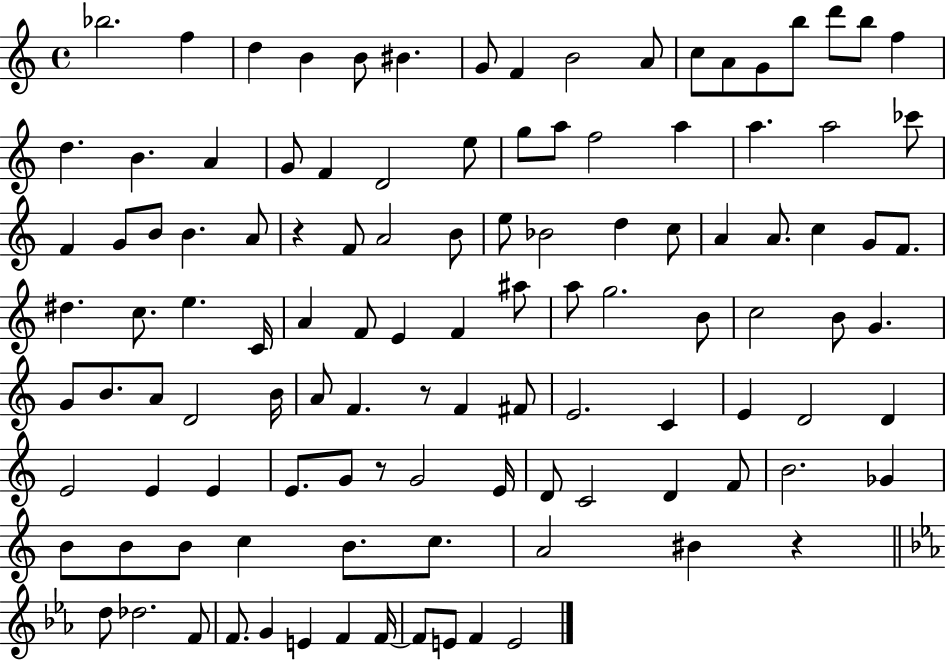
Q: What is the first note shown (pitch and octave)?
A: Bb5